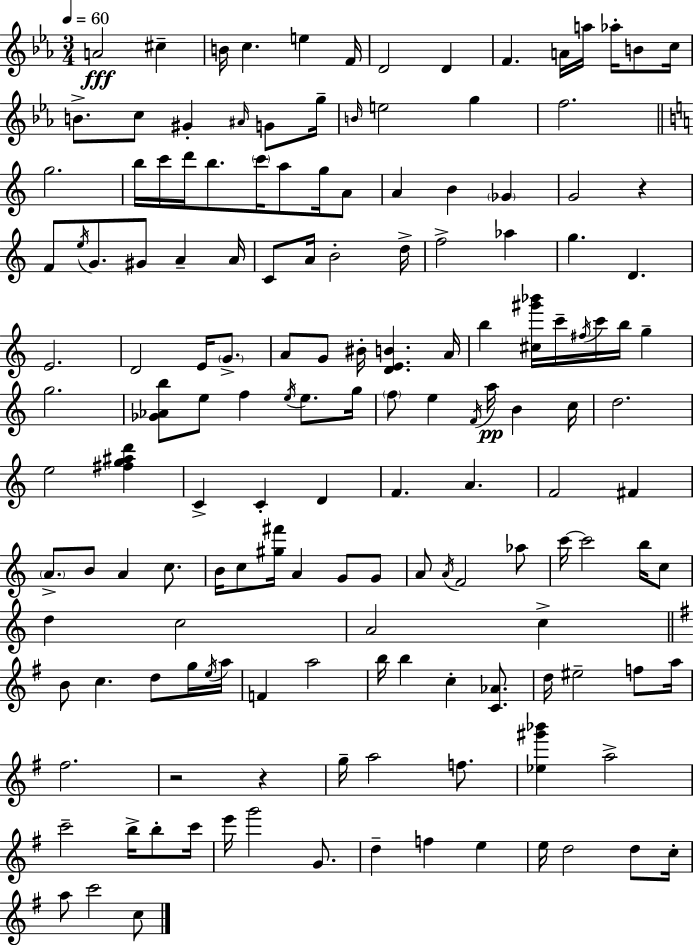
A4/h C#5/q B4/s C5/q. E5/q F4/s D4/h D4/q F4/q. A4/s A5/s Ab5/s B4/e C5/s B4/e. C5/e G#4/q {A#4/s} G4/e G5/s {B4/s} E5/h G5/q F5/h. G5/h. B5/s C6/s D6/s B5/e. C6/s A5/e G5/s A4/e A4/q B4/q Gb4/q G4/h R/q F4/e {E5/s} G4/e. G#4/e A4/q A4/s C4/e A4/s B4/h D5/s F5/h Ab5/q G5/q. D4/q. E4/h. D4/h E4/s G4/e. A4/e G4/e B#4/s [D4,E4,B4]/q. A4/s B5/q [C#5,G#6,Bb6]/s C6/s {F#5/s} C6/s B5/s G5/q G5/h. [Gb4,Ab4,B5]/e E5/e F5/q {E5/s} E5/e. G5/s F5/e E5/q {F4/s} A5/s B4/q C5/s D5/h. E5/h [F#5,G5,A#5,D6]/q C4/q C4/q D4/q F4/q. A4/q. F4/h F#4/q A4/e. B4/e A4/q C5/e. B4/s C5/e [G#5,F#6]/s A4/q G4/e G4/e A4/e {A4/s} F4/h Ab5/e C6/s C6/h B5/s C5/e D5/q C5/h A4/h C5/q B4/e C5/q. D5/e G5/s {E5/s} A5/s F4/q A5/h B5/s B5/q C5/q [C4,Ab4]/e. D5/s E#5/h F5/e A5/s F#5/h. R/h R/q G5/s A5/h F5/e. [Eb5,G#6,Bb6]/q A5/h C6/h B5/s B5/e C6/s E6/s G6/h G4/e. D5/q F5/q E5/q E5/s D5/h D5/e C5/s A5/e C6/h C5/e